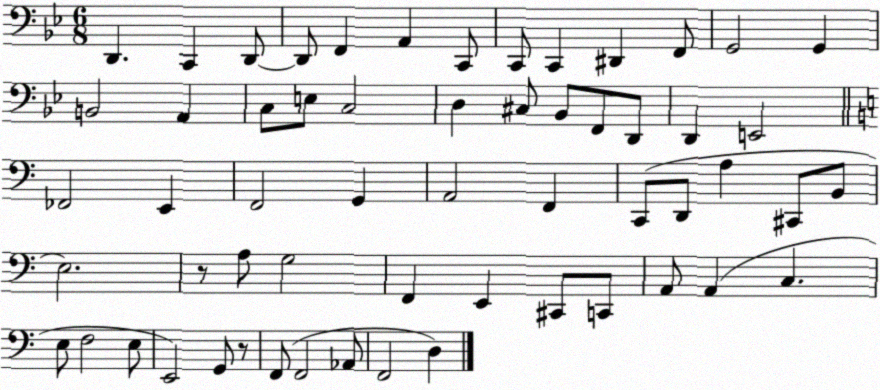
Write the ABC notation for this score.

X:1
T:
M:6/8
L:1/8
K:Bb clef=bass
D,,3 C,,2 D,,- | D,, F,,2 A,,2 C,, | C,, C,,2 ^D,,2 F,, | G,,4 G,,2 |
=B,,4 A,,2 | C, =E, C,4 | D,2 ^C, B,, F,, D,, | D,,2 =E,,4 ||
K:C clef=bass
_F,,4 E,,2 | F,,4 G,,2 | A,,4 F,,2 | (C,, D,, A,2 ^C,, B,, |
E,6) | z A, G,4 | F,,2 E,,2 ^C,, =C,, | A,, (A,,2 C,3 |
E, F,4 E, | E,,4) G,, z | (F,, F,,4 _A,, | F,,4 D,2) |]